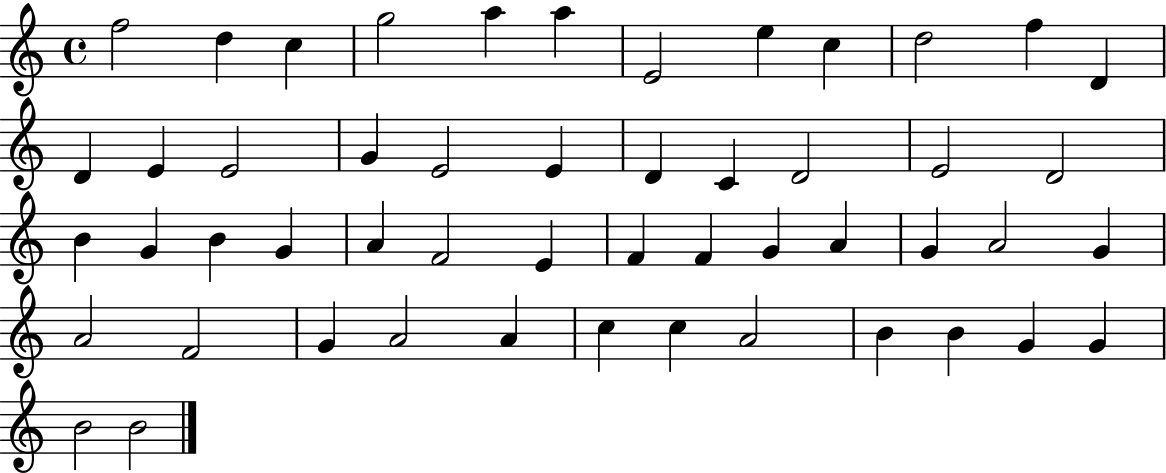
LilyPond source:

{
  \clef treble
  \time 4/4
  \defaultTimeSignature
  \key c \major
  f''2 d''4 c''4 | g''2 a''4 a''4 | e'2 e''4 c''4 | d''2 f''4 d'4 | \break d'4 e'4 e'2 | g'4 e'2 e'4 | d'4 c'4 d'2 | e'2 d'2 | \break b'4 g'4 b'4 g'4 | a'4 f'2 e'4 | f'4 f'4 g'4 a'4 | g'4 a'2 g'4 | \break a'2 f'2 | g'4 a'2 a'4 | c''4 c''4 a'2 | b'4 b'4 g'4 g'4 | \break b'2 b'2 | \bar "|."
}